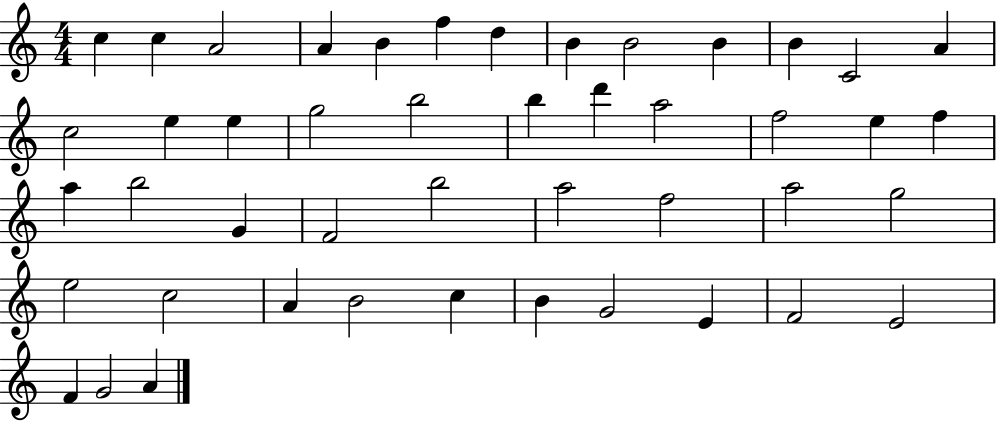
{
  \clef treble
  \numericTimeSignature
  \time 4/4
  \key c \major
  c''4 c''4 a'2 | a'4 b'4 f''4 d''4 | b'4 b'2 b'4 | b'4 c'2 a'4 | \break c''2 e''4 e''4 | g''2 b''2 | b''4 d'''4 a''2 | f''2 e''4 f''4 | \break a''4 b''2 g'4 | f'2 b''2 | a''2 f''2 | a''2 g''2 | \break e''2 c''2 | a'4 b'2 c''4 | b'4 g'2 e'4 | f'2 e'2 | \break f'4 g'2 a'4 | \bar "|."
}